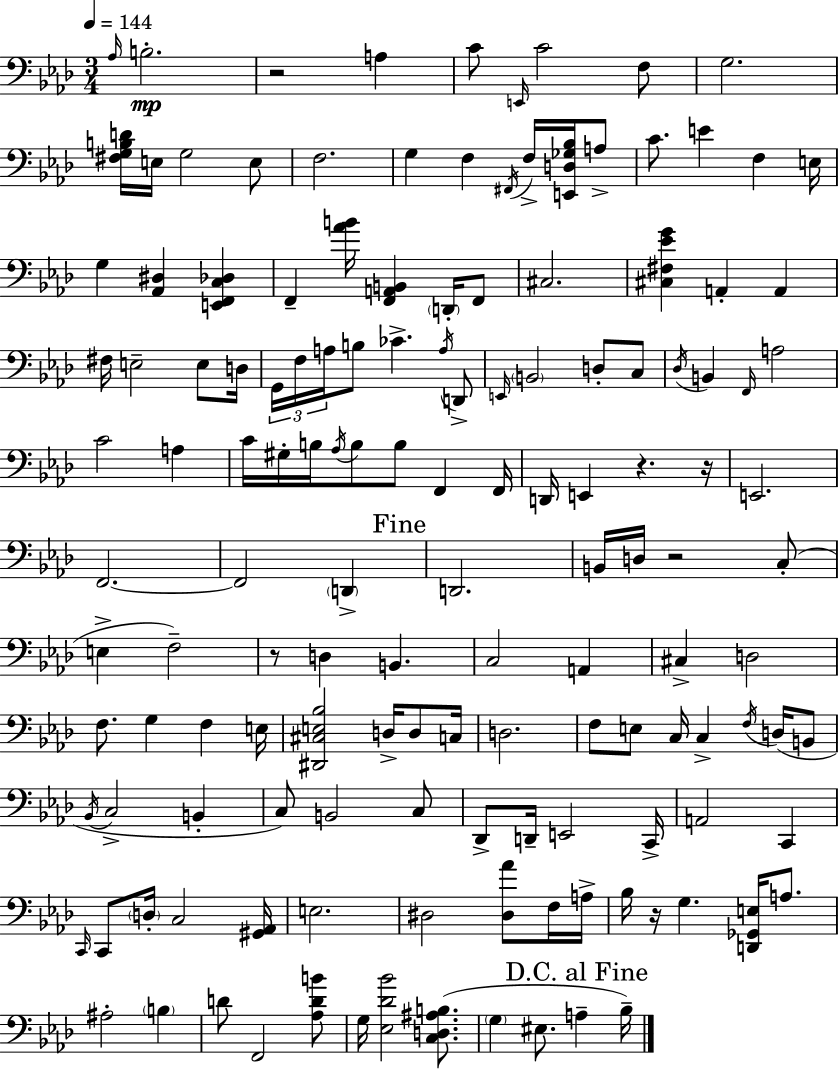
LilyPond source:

{
  \clef bass
  \numericTimeSignature
  \time 3/4
  \key f \minor
  \tempo 4 = 144
  \grace { aes16 }\mp b2.-. | r2 a4 | c'8 \grace { e,16 } c'2 f8 | g2. | \break <fis g b d'>16 e16 g2 e8 | f2. | g4 f4 \acciaccatura { fis,16 } f16-> <e, d ges bes>16 a8-> | c'8. e'4 f4 e16 | \break g4 <aes, dis>4 <e, f, c des>4 | f,4-- <aes' b'>16 <f, a, b,>4 \parenthesize d,16-. f,8 | cis2. | <cis fis ees' g'>4 a,4-. a,4 | \break fis16 e2-- e8 d16 | \tuplet 3/2 { g,16 f16 a16 } b8 ces'4.-> \acciaccatura { a16 } d,8-> | \grace { e,16 } \parenthesize b,2 d8-. c8 | \acciaccatura { des16 } b,4 \grace { f,16 } a2 | \break c'2 a4 | c'16 gis16-. b16 \acciaccatura { aes16 } b8 b8 f,4 f,16 | d,16 e,4 r4. r16 | e,2. | \break f,2.~ | f,2 \parenthesize d,4-> | \once \override Score.RehearsalMark.break-visibility = #begin-of-line-invisible \once \override Score.RehearsalMark.self-alignment-X = #RIGHT \mark "Fine" d,2. | b,16 d16 r2 c8-.( | \break e4-> f2--) | r8 d4 b,4. | c2 a,4 | cis4-> d2 | \break f8. g4 f4 e16 | <dis, cis e bes>2 d16-> d8 c16 | d2. | f8 e8 c16 c4-> \acciaccatura { f16 } d16( b,8 | \break \acciaccatura { bes,16 } c2-> b,4-. | c8) b,2 c8 | des,8-> d,16-- e,2 c,16-> | a,2 c,4 | \break \grace { c,16 } c,8 \parenthesize d16-. c2 <gis, aes,>16 | e2. | dis2 <dis aes'>8 f16 a16-> | bes16 r16 g4. <d, ges, e>16 a8. | \break ais2-. \parenthesize b4 | d'8 f,2 <aes d' b'>8 | g16 <ees des' bes'>2 <c d ais b>8.( | \parenthesize g4 eis8. a4-- bes16--) | \break \once \override Score.RehearsalMark.break-visibility = #begin-of-line-invisible \once \override Score.RehearsalMark.self-alignment-X = #RIGHT \mark "D.C. al Fine" \bar "|."
}